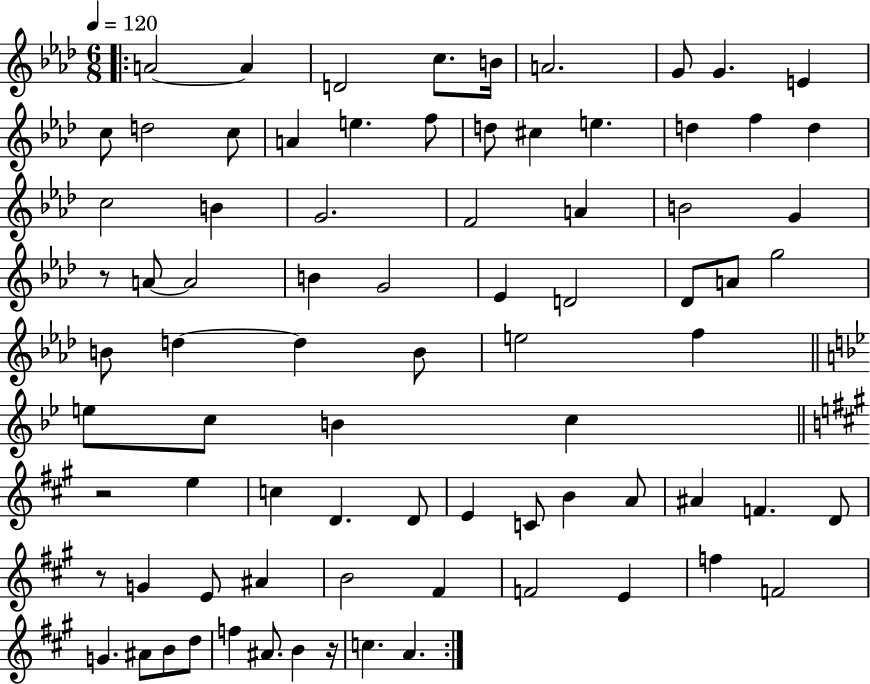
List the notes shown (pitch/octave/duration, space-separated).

A4/h A4/q D4/h C5/e. B4/s A4/h. G4/e G4/q. E4/q C5/e D5/h C5/e A4/q E5/q. F5/e D5/e C#5/q E5/q. D5/q F5/q D5/q C5/h B4/q G4/h. F4/h A4/q B4/h G4/q R/e A4/e A4/h B4/q G4/h Eb4/q D4/h Db4/e A4/e G5/h B4/e D5/q D5/q B4/e E5/h F5/q E5/e C5/e B4/q C5/q R/h E5/q C5/q D4/q. D4/e E4/q C4/e B4/q A4/e A#4/q F4/q. D4/e R/e G4/q E4/e A#4/q B4/h F#4/q F4/h E4/q F5/q F4/h G4/q. A#4/e B4/e D5/e F5/q A#4/e. B4/q R/s C5/q. A4/q.